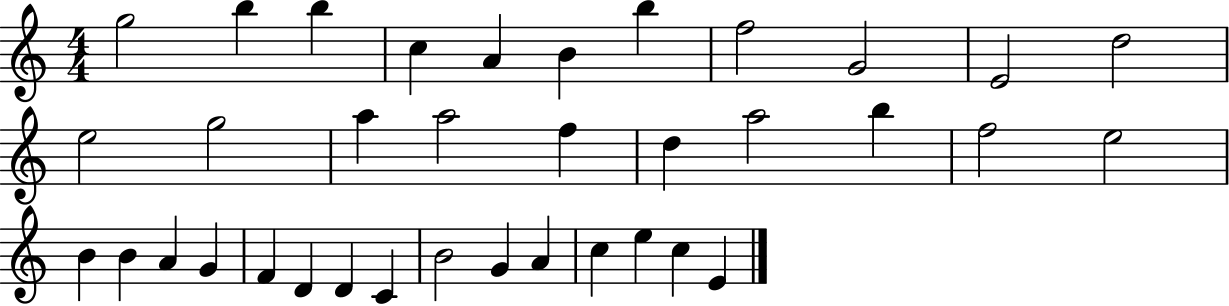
G5/h B5/q B5/q C5/q A4/q B4/q B5/q F5/h G4/h E4/h D5/h E5/h G5/h A5/q A5/h F5/q D5/q A5/h B5/q F5/h E5/h B4/q B4/q A4/q G4/q F4/q D4/q D4/q C4/q B4/h G4/q A4/q C5/q E5/q C5/q E4/q